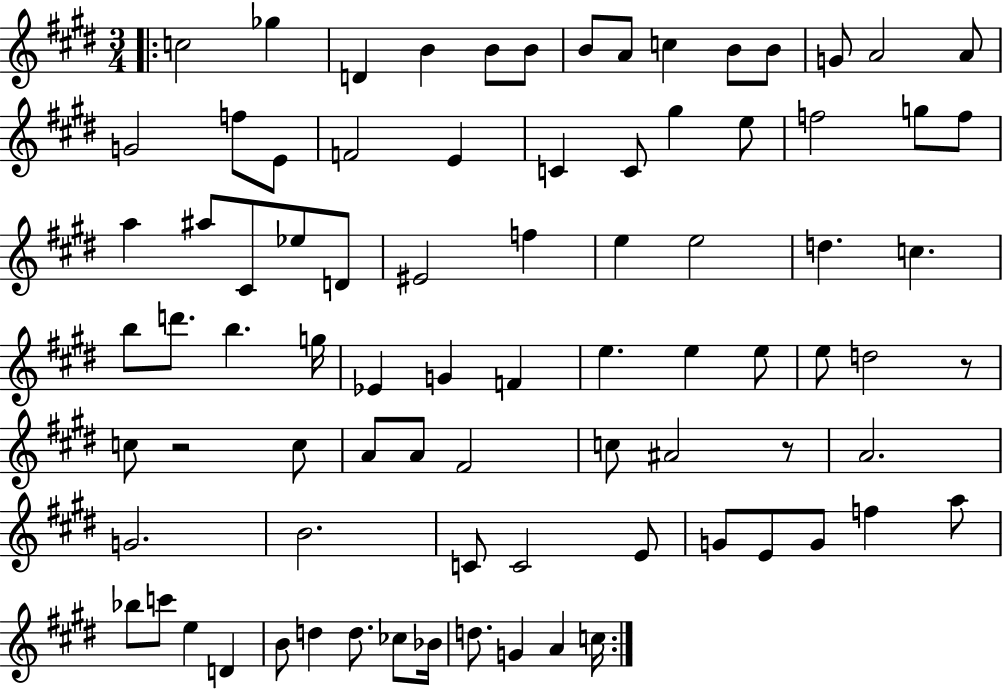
C5/h Gb5/q D4/q B4/q B4/e B4/e B4/e A4/e C5/q B4/e B4/e G4/e A4/h A4/e G4/h F5/e E4/e F4/h E4/q C4/q C4/e G#5/q E5/e F5/h G5/e F5/e A5/q A#5/e C#4/e Eb5/e D4/e E#4/h F5/q E5/q E5/h D5/q. C5/q. B5/e D6/e. B5/q. G5/s Eb4/q G4/q F4/q E5/q. E5/q E5/e E5/e D5/h R/e C5/e R/h C5/e A4/e A4/e F#4/h C5/e A#4/h R/e A4/h. G4/h. B4/h. C4/e C4/h E4/e G4/e E4/e G4/e F5/q A5/e Bb5/e C6/e E5/q D4/q B4/e D5/q D5/e. Cb5/e Bb4/s D5/e. G4/q A4/q C5/s